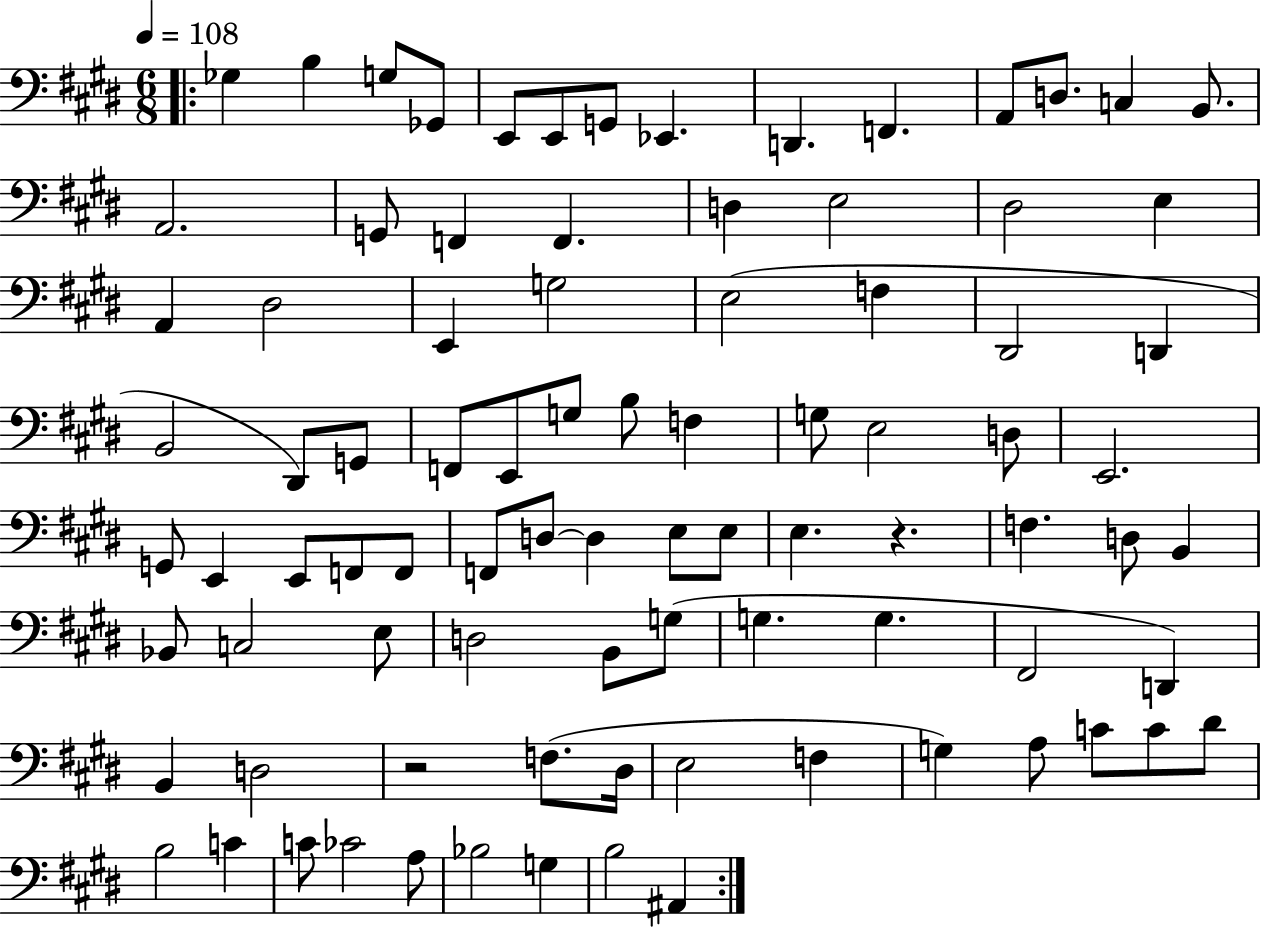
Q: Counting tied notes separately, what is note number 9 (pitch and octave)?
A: D2